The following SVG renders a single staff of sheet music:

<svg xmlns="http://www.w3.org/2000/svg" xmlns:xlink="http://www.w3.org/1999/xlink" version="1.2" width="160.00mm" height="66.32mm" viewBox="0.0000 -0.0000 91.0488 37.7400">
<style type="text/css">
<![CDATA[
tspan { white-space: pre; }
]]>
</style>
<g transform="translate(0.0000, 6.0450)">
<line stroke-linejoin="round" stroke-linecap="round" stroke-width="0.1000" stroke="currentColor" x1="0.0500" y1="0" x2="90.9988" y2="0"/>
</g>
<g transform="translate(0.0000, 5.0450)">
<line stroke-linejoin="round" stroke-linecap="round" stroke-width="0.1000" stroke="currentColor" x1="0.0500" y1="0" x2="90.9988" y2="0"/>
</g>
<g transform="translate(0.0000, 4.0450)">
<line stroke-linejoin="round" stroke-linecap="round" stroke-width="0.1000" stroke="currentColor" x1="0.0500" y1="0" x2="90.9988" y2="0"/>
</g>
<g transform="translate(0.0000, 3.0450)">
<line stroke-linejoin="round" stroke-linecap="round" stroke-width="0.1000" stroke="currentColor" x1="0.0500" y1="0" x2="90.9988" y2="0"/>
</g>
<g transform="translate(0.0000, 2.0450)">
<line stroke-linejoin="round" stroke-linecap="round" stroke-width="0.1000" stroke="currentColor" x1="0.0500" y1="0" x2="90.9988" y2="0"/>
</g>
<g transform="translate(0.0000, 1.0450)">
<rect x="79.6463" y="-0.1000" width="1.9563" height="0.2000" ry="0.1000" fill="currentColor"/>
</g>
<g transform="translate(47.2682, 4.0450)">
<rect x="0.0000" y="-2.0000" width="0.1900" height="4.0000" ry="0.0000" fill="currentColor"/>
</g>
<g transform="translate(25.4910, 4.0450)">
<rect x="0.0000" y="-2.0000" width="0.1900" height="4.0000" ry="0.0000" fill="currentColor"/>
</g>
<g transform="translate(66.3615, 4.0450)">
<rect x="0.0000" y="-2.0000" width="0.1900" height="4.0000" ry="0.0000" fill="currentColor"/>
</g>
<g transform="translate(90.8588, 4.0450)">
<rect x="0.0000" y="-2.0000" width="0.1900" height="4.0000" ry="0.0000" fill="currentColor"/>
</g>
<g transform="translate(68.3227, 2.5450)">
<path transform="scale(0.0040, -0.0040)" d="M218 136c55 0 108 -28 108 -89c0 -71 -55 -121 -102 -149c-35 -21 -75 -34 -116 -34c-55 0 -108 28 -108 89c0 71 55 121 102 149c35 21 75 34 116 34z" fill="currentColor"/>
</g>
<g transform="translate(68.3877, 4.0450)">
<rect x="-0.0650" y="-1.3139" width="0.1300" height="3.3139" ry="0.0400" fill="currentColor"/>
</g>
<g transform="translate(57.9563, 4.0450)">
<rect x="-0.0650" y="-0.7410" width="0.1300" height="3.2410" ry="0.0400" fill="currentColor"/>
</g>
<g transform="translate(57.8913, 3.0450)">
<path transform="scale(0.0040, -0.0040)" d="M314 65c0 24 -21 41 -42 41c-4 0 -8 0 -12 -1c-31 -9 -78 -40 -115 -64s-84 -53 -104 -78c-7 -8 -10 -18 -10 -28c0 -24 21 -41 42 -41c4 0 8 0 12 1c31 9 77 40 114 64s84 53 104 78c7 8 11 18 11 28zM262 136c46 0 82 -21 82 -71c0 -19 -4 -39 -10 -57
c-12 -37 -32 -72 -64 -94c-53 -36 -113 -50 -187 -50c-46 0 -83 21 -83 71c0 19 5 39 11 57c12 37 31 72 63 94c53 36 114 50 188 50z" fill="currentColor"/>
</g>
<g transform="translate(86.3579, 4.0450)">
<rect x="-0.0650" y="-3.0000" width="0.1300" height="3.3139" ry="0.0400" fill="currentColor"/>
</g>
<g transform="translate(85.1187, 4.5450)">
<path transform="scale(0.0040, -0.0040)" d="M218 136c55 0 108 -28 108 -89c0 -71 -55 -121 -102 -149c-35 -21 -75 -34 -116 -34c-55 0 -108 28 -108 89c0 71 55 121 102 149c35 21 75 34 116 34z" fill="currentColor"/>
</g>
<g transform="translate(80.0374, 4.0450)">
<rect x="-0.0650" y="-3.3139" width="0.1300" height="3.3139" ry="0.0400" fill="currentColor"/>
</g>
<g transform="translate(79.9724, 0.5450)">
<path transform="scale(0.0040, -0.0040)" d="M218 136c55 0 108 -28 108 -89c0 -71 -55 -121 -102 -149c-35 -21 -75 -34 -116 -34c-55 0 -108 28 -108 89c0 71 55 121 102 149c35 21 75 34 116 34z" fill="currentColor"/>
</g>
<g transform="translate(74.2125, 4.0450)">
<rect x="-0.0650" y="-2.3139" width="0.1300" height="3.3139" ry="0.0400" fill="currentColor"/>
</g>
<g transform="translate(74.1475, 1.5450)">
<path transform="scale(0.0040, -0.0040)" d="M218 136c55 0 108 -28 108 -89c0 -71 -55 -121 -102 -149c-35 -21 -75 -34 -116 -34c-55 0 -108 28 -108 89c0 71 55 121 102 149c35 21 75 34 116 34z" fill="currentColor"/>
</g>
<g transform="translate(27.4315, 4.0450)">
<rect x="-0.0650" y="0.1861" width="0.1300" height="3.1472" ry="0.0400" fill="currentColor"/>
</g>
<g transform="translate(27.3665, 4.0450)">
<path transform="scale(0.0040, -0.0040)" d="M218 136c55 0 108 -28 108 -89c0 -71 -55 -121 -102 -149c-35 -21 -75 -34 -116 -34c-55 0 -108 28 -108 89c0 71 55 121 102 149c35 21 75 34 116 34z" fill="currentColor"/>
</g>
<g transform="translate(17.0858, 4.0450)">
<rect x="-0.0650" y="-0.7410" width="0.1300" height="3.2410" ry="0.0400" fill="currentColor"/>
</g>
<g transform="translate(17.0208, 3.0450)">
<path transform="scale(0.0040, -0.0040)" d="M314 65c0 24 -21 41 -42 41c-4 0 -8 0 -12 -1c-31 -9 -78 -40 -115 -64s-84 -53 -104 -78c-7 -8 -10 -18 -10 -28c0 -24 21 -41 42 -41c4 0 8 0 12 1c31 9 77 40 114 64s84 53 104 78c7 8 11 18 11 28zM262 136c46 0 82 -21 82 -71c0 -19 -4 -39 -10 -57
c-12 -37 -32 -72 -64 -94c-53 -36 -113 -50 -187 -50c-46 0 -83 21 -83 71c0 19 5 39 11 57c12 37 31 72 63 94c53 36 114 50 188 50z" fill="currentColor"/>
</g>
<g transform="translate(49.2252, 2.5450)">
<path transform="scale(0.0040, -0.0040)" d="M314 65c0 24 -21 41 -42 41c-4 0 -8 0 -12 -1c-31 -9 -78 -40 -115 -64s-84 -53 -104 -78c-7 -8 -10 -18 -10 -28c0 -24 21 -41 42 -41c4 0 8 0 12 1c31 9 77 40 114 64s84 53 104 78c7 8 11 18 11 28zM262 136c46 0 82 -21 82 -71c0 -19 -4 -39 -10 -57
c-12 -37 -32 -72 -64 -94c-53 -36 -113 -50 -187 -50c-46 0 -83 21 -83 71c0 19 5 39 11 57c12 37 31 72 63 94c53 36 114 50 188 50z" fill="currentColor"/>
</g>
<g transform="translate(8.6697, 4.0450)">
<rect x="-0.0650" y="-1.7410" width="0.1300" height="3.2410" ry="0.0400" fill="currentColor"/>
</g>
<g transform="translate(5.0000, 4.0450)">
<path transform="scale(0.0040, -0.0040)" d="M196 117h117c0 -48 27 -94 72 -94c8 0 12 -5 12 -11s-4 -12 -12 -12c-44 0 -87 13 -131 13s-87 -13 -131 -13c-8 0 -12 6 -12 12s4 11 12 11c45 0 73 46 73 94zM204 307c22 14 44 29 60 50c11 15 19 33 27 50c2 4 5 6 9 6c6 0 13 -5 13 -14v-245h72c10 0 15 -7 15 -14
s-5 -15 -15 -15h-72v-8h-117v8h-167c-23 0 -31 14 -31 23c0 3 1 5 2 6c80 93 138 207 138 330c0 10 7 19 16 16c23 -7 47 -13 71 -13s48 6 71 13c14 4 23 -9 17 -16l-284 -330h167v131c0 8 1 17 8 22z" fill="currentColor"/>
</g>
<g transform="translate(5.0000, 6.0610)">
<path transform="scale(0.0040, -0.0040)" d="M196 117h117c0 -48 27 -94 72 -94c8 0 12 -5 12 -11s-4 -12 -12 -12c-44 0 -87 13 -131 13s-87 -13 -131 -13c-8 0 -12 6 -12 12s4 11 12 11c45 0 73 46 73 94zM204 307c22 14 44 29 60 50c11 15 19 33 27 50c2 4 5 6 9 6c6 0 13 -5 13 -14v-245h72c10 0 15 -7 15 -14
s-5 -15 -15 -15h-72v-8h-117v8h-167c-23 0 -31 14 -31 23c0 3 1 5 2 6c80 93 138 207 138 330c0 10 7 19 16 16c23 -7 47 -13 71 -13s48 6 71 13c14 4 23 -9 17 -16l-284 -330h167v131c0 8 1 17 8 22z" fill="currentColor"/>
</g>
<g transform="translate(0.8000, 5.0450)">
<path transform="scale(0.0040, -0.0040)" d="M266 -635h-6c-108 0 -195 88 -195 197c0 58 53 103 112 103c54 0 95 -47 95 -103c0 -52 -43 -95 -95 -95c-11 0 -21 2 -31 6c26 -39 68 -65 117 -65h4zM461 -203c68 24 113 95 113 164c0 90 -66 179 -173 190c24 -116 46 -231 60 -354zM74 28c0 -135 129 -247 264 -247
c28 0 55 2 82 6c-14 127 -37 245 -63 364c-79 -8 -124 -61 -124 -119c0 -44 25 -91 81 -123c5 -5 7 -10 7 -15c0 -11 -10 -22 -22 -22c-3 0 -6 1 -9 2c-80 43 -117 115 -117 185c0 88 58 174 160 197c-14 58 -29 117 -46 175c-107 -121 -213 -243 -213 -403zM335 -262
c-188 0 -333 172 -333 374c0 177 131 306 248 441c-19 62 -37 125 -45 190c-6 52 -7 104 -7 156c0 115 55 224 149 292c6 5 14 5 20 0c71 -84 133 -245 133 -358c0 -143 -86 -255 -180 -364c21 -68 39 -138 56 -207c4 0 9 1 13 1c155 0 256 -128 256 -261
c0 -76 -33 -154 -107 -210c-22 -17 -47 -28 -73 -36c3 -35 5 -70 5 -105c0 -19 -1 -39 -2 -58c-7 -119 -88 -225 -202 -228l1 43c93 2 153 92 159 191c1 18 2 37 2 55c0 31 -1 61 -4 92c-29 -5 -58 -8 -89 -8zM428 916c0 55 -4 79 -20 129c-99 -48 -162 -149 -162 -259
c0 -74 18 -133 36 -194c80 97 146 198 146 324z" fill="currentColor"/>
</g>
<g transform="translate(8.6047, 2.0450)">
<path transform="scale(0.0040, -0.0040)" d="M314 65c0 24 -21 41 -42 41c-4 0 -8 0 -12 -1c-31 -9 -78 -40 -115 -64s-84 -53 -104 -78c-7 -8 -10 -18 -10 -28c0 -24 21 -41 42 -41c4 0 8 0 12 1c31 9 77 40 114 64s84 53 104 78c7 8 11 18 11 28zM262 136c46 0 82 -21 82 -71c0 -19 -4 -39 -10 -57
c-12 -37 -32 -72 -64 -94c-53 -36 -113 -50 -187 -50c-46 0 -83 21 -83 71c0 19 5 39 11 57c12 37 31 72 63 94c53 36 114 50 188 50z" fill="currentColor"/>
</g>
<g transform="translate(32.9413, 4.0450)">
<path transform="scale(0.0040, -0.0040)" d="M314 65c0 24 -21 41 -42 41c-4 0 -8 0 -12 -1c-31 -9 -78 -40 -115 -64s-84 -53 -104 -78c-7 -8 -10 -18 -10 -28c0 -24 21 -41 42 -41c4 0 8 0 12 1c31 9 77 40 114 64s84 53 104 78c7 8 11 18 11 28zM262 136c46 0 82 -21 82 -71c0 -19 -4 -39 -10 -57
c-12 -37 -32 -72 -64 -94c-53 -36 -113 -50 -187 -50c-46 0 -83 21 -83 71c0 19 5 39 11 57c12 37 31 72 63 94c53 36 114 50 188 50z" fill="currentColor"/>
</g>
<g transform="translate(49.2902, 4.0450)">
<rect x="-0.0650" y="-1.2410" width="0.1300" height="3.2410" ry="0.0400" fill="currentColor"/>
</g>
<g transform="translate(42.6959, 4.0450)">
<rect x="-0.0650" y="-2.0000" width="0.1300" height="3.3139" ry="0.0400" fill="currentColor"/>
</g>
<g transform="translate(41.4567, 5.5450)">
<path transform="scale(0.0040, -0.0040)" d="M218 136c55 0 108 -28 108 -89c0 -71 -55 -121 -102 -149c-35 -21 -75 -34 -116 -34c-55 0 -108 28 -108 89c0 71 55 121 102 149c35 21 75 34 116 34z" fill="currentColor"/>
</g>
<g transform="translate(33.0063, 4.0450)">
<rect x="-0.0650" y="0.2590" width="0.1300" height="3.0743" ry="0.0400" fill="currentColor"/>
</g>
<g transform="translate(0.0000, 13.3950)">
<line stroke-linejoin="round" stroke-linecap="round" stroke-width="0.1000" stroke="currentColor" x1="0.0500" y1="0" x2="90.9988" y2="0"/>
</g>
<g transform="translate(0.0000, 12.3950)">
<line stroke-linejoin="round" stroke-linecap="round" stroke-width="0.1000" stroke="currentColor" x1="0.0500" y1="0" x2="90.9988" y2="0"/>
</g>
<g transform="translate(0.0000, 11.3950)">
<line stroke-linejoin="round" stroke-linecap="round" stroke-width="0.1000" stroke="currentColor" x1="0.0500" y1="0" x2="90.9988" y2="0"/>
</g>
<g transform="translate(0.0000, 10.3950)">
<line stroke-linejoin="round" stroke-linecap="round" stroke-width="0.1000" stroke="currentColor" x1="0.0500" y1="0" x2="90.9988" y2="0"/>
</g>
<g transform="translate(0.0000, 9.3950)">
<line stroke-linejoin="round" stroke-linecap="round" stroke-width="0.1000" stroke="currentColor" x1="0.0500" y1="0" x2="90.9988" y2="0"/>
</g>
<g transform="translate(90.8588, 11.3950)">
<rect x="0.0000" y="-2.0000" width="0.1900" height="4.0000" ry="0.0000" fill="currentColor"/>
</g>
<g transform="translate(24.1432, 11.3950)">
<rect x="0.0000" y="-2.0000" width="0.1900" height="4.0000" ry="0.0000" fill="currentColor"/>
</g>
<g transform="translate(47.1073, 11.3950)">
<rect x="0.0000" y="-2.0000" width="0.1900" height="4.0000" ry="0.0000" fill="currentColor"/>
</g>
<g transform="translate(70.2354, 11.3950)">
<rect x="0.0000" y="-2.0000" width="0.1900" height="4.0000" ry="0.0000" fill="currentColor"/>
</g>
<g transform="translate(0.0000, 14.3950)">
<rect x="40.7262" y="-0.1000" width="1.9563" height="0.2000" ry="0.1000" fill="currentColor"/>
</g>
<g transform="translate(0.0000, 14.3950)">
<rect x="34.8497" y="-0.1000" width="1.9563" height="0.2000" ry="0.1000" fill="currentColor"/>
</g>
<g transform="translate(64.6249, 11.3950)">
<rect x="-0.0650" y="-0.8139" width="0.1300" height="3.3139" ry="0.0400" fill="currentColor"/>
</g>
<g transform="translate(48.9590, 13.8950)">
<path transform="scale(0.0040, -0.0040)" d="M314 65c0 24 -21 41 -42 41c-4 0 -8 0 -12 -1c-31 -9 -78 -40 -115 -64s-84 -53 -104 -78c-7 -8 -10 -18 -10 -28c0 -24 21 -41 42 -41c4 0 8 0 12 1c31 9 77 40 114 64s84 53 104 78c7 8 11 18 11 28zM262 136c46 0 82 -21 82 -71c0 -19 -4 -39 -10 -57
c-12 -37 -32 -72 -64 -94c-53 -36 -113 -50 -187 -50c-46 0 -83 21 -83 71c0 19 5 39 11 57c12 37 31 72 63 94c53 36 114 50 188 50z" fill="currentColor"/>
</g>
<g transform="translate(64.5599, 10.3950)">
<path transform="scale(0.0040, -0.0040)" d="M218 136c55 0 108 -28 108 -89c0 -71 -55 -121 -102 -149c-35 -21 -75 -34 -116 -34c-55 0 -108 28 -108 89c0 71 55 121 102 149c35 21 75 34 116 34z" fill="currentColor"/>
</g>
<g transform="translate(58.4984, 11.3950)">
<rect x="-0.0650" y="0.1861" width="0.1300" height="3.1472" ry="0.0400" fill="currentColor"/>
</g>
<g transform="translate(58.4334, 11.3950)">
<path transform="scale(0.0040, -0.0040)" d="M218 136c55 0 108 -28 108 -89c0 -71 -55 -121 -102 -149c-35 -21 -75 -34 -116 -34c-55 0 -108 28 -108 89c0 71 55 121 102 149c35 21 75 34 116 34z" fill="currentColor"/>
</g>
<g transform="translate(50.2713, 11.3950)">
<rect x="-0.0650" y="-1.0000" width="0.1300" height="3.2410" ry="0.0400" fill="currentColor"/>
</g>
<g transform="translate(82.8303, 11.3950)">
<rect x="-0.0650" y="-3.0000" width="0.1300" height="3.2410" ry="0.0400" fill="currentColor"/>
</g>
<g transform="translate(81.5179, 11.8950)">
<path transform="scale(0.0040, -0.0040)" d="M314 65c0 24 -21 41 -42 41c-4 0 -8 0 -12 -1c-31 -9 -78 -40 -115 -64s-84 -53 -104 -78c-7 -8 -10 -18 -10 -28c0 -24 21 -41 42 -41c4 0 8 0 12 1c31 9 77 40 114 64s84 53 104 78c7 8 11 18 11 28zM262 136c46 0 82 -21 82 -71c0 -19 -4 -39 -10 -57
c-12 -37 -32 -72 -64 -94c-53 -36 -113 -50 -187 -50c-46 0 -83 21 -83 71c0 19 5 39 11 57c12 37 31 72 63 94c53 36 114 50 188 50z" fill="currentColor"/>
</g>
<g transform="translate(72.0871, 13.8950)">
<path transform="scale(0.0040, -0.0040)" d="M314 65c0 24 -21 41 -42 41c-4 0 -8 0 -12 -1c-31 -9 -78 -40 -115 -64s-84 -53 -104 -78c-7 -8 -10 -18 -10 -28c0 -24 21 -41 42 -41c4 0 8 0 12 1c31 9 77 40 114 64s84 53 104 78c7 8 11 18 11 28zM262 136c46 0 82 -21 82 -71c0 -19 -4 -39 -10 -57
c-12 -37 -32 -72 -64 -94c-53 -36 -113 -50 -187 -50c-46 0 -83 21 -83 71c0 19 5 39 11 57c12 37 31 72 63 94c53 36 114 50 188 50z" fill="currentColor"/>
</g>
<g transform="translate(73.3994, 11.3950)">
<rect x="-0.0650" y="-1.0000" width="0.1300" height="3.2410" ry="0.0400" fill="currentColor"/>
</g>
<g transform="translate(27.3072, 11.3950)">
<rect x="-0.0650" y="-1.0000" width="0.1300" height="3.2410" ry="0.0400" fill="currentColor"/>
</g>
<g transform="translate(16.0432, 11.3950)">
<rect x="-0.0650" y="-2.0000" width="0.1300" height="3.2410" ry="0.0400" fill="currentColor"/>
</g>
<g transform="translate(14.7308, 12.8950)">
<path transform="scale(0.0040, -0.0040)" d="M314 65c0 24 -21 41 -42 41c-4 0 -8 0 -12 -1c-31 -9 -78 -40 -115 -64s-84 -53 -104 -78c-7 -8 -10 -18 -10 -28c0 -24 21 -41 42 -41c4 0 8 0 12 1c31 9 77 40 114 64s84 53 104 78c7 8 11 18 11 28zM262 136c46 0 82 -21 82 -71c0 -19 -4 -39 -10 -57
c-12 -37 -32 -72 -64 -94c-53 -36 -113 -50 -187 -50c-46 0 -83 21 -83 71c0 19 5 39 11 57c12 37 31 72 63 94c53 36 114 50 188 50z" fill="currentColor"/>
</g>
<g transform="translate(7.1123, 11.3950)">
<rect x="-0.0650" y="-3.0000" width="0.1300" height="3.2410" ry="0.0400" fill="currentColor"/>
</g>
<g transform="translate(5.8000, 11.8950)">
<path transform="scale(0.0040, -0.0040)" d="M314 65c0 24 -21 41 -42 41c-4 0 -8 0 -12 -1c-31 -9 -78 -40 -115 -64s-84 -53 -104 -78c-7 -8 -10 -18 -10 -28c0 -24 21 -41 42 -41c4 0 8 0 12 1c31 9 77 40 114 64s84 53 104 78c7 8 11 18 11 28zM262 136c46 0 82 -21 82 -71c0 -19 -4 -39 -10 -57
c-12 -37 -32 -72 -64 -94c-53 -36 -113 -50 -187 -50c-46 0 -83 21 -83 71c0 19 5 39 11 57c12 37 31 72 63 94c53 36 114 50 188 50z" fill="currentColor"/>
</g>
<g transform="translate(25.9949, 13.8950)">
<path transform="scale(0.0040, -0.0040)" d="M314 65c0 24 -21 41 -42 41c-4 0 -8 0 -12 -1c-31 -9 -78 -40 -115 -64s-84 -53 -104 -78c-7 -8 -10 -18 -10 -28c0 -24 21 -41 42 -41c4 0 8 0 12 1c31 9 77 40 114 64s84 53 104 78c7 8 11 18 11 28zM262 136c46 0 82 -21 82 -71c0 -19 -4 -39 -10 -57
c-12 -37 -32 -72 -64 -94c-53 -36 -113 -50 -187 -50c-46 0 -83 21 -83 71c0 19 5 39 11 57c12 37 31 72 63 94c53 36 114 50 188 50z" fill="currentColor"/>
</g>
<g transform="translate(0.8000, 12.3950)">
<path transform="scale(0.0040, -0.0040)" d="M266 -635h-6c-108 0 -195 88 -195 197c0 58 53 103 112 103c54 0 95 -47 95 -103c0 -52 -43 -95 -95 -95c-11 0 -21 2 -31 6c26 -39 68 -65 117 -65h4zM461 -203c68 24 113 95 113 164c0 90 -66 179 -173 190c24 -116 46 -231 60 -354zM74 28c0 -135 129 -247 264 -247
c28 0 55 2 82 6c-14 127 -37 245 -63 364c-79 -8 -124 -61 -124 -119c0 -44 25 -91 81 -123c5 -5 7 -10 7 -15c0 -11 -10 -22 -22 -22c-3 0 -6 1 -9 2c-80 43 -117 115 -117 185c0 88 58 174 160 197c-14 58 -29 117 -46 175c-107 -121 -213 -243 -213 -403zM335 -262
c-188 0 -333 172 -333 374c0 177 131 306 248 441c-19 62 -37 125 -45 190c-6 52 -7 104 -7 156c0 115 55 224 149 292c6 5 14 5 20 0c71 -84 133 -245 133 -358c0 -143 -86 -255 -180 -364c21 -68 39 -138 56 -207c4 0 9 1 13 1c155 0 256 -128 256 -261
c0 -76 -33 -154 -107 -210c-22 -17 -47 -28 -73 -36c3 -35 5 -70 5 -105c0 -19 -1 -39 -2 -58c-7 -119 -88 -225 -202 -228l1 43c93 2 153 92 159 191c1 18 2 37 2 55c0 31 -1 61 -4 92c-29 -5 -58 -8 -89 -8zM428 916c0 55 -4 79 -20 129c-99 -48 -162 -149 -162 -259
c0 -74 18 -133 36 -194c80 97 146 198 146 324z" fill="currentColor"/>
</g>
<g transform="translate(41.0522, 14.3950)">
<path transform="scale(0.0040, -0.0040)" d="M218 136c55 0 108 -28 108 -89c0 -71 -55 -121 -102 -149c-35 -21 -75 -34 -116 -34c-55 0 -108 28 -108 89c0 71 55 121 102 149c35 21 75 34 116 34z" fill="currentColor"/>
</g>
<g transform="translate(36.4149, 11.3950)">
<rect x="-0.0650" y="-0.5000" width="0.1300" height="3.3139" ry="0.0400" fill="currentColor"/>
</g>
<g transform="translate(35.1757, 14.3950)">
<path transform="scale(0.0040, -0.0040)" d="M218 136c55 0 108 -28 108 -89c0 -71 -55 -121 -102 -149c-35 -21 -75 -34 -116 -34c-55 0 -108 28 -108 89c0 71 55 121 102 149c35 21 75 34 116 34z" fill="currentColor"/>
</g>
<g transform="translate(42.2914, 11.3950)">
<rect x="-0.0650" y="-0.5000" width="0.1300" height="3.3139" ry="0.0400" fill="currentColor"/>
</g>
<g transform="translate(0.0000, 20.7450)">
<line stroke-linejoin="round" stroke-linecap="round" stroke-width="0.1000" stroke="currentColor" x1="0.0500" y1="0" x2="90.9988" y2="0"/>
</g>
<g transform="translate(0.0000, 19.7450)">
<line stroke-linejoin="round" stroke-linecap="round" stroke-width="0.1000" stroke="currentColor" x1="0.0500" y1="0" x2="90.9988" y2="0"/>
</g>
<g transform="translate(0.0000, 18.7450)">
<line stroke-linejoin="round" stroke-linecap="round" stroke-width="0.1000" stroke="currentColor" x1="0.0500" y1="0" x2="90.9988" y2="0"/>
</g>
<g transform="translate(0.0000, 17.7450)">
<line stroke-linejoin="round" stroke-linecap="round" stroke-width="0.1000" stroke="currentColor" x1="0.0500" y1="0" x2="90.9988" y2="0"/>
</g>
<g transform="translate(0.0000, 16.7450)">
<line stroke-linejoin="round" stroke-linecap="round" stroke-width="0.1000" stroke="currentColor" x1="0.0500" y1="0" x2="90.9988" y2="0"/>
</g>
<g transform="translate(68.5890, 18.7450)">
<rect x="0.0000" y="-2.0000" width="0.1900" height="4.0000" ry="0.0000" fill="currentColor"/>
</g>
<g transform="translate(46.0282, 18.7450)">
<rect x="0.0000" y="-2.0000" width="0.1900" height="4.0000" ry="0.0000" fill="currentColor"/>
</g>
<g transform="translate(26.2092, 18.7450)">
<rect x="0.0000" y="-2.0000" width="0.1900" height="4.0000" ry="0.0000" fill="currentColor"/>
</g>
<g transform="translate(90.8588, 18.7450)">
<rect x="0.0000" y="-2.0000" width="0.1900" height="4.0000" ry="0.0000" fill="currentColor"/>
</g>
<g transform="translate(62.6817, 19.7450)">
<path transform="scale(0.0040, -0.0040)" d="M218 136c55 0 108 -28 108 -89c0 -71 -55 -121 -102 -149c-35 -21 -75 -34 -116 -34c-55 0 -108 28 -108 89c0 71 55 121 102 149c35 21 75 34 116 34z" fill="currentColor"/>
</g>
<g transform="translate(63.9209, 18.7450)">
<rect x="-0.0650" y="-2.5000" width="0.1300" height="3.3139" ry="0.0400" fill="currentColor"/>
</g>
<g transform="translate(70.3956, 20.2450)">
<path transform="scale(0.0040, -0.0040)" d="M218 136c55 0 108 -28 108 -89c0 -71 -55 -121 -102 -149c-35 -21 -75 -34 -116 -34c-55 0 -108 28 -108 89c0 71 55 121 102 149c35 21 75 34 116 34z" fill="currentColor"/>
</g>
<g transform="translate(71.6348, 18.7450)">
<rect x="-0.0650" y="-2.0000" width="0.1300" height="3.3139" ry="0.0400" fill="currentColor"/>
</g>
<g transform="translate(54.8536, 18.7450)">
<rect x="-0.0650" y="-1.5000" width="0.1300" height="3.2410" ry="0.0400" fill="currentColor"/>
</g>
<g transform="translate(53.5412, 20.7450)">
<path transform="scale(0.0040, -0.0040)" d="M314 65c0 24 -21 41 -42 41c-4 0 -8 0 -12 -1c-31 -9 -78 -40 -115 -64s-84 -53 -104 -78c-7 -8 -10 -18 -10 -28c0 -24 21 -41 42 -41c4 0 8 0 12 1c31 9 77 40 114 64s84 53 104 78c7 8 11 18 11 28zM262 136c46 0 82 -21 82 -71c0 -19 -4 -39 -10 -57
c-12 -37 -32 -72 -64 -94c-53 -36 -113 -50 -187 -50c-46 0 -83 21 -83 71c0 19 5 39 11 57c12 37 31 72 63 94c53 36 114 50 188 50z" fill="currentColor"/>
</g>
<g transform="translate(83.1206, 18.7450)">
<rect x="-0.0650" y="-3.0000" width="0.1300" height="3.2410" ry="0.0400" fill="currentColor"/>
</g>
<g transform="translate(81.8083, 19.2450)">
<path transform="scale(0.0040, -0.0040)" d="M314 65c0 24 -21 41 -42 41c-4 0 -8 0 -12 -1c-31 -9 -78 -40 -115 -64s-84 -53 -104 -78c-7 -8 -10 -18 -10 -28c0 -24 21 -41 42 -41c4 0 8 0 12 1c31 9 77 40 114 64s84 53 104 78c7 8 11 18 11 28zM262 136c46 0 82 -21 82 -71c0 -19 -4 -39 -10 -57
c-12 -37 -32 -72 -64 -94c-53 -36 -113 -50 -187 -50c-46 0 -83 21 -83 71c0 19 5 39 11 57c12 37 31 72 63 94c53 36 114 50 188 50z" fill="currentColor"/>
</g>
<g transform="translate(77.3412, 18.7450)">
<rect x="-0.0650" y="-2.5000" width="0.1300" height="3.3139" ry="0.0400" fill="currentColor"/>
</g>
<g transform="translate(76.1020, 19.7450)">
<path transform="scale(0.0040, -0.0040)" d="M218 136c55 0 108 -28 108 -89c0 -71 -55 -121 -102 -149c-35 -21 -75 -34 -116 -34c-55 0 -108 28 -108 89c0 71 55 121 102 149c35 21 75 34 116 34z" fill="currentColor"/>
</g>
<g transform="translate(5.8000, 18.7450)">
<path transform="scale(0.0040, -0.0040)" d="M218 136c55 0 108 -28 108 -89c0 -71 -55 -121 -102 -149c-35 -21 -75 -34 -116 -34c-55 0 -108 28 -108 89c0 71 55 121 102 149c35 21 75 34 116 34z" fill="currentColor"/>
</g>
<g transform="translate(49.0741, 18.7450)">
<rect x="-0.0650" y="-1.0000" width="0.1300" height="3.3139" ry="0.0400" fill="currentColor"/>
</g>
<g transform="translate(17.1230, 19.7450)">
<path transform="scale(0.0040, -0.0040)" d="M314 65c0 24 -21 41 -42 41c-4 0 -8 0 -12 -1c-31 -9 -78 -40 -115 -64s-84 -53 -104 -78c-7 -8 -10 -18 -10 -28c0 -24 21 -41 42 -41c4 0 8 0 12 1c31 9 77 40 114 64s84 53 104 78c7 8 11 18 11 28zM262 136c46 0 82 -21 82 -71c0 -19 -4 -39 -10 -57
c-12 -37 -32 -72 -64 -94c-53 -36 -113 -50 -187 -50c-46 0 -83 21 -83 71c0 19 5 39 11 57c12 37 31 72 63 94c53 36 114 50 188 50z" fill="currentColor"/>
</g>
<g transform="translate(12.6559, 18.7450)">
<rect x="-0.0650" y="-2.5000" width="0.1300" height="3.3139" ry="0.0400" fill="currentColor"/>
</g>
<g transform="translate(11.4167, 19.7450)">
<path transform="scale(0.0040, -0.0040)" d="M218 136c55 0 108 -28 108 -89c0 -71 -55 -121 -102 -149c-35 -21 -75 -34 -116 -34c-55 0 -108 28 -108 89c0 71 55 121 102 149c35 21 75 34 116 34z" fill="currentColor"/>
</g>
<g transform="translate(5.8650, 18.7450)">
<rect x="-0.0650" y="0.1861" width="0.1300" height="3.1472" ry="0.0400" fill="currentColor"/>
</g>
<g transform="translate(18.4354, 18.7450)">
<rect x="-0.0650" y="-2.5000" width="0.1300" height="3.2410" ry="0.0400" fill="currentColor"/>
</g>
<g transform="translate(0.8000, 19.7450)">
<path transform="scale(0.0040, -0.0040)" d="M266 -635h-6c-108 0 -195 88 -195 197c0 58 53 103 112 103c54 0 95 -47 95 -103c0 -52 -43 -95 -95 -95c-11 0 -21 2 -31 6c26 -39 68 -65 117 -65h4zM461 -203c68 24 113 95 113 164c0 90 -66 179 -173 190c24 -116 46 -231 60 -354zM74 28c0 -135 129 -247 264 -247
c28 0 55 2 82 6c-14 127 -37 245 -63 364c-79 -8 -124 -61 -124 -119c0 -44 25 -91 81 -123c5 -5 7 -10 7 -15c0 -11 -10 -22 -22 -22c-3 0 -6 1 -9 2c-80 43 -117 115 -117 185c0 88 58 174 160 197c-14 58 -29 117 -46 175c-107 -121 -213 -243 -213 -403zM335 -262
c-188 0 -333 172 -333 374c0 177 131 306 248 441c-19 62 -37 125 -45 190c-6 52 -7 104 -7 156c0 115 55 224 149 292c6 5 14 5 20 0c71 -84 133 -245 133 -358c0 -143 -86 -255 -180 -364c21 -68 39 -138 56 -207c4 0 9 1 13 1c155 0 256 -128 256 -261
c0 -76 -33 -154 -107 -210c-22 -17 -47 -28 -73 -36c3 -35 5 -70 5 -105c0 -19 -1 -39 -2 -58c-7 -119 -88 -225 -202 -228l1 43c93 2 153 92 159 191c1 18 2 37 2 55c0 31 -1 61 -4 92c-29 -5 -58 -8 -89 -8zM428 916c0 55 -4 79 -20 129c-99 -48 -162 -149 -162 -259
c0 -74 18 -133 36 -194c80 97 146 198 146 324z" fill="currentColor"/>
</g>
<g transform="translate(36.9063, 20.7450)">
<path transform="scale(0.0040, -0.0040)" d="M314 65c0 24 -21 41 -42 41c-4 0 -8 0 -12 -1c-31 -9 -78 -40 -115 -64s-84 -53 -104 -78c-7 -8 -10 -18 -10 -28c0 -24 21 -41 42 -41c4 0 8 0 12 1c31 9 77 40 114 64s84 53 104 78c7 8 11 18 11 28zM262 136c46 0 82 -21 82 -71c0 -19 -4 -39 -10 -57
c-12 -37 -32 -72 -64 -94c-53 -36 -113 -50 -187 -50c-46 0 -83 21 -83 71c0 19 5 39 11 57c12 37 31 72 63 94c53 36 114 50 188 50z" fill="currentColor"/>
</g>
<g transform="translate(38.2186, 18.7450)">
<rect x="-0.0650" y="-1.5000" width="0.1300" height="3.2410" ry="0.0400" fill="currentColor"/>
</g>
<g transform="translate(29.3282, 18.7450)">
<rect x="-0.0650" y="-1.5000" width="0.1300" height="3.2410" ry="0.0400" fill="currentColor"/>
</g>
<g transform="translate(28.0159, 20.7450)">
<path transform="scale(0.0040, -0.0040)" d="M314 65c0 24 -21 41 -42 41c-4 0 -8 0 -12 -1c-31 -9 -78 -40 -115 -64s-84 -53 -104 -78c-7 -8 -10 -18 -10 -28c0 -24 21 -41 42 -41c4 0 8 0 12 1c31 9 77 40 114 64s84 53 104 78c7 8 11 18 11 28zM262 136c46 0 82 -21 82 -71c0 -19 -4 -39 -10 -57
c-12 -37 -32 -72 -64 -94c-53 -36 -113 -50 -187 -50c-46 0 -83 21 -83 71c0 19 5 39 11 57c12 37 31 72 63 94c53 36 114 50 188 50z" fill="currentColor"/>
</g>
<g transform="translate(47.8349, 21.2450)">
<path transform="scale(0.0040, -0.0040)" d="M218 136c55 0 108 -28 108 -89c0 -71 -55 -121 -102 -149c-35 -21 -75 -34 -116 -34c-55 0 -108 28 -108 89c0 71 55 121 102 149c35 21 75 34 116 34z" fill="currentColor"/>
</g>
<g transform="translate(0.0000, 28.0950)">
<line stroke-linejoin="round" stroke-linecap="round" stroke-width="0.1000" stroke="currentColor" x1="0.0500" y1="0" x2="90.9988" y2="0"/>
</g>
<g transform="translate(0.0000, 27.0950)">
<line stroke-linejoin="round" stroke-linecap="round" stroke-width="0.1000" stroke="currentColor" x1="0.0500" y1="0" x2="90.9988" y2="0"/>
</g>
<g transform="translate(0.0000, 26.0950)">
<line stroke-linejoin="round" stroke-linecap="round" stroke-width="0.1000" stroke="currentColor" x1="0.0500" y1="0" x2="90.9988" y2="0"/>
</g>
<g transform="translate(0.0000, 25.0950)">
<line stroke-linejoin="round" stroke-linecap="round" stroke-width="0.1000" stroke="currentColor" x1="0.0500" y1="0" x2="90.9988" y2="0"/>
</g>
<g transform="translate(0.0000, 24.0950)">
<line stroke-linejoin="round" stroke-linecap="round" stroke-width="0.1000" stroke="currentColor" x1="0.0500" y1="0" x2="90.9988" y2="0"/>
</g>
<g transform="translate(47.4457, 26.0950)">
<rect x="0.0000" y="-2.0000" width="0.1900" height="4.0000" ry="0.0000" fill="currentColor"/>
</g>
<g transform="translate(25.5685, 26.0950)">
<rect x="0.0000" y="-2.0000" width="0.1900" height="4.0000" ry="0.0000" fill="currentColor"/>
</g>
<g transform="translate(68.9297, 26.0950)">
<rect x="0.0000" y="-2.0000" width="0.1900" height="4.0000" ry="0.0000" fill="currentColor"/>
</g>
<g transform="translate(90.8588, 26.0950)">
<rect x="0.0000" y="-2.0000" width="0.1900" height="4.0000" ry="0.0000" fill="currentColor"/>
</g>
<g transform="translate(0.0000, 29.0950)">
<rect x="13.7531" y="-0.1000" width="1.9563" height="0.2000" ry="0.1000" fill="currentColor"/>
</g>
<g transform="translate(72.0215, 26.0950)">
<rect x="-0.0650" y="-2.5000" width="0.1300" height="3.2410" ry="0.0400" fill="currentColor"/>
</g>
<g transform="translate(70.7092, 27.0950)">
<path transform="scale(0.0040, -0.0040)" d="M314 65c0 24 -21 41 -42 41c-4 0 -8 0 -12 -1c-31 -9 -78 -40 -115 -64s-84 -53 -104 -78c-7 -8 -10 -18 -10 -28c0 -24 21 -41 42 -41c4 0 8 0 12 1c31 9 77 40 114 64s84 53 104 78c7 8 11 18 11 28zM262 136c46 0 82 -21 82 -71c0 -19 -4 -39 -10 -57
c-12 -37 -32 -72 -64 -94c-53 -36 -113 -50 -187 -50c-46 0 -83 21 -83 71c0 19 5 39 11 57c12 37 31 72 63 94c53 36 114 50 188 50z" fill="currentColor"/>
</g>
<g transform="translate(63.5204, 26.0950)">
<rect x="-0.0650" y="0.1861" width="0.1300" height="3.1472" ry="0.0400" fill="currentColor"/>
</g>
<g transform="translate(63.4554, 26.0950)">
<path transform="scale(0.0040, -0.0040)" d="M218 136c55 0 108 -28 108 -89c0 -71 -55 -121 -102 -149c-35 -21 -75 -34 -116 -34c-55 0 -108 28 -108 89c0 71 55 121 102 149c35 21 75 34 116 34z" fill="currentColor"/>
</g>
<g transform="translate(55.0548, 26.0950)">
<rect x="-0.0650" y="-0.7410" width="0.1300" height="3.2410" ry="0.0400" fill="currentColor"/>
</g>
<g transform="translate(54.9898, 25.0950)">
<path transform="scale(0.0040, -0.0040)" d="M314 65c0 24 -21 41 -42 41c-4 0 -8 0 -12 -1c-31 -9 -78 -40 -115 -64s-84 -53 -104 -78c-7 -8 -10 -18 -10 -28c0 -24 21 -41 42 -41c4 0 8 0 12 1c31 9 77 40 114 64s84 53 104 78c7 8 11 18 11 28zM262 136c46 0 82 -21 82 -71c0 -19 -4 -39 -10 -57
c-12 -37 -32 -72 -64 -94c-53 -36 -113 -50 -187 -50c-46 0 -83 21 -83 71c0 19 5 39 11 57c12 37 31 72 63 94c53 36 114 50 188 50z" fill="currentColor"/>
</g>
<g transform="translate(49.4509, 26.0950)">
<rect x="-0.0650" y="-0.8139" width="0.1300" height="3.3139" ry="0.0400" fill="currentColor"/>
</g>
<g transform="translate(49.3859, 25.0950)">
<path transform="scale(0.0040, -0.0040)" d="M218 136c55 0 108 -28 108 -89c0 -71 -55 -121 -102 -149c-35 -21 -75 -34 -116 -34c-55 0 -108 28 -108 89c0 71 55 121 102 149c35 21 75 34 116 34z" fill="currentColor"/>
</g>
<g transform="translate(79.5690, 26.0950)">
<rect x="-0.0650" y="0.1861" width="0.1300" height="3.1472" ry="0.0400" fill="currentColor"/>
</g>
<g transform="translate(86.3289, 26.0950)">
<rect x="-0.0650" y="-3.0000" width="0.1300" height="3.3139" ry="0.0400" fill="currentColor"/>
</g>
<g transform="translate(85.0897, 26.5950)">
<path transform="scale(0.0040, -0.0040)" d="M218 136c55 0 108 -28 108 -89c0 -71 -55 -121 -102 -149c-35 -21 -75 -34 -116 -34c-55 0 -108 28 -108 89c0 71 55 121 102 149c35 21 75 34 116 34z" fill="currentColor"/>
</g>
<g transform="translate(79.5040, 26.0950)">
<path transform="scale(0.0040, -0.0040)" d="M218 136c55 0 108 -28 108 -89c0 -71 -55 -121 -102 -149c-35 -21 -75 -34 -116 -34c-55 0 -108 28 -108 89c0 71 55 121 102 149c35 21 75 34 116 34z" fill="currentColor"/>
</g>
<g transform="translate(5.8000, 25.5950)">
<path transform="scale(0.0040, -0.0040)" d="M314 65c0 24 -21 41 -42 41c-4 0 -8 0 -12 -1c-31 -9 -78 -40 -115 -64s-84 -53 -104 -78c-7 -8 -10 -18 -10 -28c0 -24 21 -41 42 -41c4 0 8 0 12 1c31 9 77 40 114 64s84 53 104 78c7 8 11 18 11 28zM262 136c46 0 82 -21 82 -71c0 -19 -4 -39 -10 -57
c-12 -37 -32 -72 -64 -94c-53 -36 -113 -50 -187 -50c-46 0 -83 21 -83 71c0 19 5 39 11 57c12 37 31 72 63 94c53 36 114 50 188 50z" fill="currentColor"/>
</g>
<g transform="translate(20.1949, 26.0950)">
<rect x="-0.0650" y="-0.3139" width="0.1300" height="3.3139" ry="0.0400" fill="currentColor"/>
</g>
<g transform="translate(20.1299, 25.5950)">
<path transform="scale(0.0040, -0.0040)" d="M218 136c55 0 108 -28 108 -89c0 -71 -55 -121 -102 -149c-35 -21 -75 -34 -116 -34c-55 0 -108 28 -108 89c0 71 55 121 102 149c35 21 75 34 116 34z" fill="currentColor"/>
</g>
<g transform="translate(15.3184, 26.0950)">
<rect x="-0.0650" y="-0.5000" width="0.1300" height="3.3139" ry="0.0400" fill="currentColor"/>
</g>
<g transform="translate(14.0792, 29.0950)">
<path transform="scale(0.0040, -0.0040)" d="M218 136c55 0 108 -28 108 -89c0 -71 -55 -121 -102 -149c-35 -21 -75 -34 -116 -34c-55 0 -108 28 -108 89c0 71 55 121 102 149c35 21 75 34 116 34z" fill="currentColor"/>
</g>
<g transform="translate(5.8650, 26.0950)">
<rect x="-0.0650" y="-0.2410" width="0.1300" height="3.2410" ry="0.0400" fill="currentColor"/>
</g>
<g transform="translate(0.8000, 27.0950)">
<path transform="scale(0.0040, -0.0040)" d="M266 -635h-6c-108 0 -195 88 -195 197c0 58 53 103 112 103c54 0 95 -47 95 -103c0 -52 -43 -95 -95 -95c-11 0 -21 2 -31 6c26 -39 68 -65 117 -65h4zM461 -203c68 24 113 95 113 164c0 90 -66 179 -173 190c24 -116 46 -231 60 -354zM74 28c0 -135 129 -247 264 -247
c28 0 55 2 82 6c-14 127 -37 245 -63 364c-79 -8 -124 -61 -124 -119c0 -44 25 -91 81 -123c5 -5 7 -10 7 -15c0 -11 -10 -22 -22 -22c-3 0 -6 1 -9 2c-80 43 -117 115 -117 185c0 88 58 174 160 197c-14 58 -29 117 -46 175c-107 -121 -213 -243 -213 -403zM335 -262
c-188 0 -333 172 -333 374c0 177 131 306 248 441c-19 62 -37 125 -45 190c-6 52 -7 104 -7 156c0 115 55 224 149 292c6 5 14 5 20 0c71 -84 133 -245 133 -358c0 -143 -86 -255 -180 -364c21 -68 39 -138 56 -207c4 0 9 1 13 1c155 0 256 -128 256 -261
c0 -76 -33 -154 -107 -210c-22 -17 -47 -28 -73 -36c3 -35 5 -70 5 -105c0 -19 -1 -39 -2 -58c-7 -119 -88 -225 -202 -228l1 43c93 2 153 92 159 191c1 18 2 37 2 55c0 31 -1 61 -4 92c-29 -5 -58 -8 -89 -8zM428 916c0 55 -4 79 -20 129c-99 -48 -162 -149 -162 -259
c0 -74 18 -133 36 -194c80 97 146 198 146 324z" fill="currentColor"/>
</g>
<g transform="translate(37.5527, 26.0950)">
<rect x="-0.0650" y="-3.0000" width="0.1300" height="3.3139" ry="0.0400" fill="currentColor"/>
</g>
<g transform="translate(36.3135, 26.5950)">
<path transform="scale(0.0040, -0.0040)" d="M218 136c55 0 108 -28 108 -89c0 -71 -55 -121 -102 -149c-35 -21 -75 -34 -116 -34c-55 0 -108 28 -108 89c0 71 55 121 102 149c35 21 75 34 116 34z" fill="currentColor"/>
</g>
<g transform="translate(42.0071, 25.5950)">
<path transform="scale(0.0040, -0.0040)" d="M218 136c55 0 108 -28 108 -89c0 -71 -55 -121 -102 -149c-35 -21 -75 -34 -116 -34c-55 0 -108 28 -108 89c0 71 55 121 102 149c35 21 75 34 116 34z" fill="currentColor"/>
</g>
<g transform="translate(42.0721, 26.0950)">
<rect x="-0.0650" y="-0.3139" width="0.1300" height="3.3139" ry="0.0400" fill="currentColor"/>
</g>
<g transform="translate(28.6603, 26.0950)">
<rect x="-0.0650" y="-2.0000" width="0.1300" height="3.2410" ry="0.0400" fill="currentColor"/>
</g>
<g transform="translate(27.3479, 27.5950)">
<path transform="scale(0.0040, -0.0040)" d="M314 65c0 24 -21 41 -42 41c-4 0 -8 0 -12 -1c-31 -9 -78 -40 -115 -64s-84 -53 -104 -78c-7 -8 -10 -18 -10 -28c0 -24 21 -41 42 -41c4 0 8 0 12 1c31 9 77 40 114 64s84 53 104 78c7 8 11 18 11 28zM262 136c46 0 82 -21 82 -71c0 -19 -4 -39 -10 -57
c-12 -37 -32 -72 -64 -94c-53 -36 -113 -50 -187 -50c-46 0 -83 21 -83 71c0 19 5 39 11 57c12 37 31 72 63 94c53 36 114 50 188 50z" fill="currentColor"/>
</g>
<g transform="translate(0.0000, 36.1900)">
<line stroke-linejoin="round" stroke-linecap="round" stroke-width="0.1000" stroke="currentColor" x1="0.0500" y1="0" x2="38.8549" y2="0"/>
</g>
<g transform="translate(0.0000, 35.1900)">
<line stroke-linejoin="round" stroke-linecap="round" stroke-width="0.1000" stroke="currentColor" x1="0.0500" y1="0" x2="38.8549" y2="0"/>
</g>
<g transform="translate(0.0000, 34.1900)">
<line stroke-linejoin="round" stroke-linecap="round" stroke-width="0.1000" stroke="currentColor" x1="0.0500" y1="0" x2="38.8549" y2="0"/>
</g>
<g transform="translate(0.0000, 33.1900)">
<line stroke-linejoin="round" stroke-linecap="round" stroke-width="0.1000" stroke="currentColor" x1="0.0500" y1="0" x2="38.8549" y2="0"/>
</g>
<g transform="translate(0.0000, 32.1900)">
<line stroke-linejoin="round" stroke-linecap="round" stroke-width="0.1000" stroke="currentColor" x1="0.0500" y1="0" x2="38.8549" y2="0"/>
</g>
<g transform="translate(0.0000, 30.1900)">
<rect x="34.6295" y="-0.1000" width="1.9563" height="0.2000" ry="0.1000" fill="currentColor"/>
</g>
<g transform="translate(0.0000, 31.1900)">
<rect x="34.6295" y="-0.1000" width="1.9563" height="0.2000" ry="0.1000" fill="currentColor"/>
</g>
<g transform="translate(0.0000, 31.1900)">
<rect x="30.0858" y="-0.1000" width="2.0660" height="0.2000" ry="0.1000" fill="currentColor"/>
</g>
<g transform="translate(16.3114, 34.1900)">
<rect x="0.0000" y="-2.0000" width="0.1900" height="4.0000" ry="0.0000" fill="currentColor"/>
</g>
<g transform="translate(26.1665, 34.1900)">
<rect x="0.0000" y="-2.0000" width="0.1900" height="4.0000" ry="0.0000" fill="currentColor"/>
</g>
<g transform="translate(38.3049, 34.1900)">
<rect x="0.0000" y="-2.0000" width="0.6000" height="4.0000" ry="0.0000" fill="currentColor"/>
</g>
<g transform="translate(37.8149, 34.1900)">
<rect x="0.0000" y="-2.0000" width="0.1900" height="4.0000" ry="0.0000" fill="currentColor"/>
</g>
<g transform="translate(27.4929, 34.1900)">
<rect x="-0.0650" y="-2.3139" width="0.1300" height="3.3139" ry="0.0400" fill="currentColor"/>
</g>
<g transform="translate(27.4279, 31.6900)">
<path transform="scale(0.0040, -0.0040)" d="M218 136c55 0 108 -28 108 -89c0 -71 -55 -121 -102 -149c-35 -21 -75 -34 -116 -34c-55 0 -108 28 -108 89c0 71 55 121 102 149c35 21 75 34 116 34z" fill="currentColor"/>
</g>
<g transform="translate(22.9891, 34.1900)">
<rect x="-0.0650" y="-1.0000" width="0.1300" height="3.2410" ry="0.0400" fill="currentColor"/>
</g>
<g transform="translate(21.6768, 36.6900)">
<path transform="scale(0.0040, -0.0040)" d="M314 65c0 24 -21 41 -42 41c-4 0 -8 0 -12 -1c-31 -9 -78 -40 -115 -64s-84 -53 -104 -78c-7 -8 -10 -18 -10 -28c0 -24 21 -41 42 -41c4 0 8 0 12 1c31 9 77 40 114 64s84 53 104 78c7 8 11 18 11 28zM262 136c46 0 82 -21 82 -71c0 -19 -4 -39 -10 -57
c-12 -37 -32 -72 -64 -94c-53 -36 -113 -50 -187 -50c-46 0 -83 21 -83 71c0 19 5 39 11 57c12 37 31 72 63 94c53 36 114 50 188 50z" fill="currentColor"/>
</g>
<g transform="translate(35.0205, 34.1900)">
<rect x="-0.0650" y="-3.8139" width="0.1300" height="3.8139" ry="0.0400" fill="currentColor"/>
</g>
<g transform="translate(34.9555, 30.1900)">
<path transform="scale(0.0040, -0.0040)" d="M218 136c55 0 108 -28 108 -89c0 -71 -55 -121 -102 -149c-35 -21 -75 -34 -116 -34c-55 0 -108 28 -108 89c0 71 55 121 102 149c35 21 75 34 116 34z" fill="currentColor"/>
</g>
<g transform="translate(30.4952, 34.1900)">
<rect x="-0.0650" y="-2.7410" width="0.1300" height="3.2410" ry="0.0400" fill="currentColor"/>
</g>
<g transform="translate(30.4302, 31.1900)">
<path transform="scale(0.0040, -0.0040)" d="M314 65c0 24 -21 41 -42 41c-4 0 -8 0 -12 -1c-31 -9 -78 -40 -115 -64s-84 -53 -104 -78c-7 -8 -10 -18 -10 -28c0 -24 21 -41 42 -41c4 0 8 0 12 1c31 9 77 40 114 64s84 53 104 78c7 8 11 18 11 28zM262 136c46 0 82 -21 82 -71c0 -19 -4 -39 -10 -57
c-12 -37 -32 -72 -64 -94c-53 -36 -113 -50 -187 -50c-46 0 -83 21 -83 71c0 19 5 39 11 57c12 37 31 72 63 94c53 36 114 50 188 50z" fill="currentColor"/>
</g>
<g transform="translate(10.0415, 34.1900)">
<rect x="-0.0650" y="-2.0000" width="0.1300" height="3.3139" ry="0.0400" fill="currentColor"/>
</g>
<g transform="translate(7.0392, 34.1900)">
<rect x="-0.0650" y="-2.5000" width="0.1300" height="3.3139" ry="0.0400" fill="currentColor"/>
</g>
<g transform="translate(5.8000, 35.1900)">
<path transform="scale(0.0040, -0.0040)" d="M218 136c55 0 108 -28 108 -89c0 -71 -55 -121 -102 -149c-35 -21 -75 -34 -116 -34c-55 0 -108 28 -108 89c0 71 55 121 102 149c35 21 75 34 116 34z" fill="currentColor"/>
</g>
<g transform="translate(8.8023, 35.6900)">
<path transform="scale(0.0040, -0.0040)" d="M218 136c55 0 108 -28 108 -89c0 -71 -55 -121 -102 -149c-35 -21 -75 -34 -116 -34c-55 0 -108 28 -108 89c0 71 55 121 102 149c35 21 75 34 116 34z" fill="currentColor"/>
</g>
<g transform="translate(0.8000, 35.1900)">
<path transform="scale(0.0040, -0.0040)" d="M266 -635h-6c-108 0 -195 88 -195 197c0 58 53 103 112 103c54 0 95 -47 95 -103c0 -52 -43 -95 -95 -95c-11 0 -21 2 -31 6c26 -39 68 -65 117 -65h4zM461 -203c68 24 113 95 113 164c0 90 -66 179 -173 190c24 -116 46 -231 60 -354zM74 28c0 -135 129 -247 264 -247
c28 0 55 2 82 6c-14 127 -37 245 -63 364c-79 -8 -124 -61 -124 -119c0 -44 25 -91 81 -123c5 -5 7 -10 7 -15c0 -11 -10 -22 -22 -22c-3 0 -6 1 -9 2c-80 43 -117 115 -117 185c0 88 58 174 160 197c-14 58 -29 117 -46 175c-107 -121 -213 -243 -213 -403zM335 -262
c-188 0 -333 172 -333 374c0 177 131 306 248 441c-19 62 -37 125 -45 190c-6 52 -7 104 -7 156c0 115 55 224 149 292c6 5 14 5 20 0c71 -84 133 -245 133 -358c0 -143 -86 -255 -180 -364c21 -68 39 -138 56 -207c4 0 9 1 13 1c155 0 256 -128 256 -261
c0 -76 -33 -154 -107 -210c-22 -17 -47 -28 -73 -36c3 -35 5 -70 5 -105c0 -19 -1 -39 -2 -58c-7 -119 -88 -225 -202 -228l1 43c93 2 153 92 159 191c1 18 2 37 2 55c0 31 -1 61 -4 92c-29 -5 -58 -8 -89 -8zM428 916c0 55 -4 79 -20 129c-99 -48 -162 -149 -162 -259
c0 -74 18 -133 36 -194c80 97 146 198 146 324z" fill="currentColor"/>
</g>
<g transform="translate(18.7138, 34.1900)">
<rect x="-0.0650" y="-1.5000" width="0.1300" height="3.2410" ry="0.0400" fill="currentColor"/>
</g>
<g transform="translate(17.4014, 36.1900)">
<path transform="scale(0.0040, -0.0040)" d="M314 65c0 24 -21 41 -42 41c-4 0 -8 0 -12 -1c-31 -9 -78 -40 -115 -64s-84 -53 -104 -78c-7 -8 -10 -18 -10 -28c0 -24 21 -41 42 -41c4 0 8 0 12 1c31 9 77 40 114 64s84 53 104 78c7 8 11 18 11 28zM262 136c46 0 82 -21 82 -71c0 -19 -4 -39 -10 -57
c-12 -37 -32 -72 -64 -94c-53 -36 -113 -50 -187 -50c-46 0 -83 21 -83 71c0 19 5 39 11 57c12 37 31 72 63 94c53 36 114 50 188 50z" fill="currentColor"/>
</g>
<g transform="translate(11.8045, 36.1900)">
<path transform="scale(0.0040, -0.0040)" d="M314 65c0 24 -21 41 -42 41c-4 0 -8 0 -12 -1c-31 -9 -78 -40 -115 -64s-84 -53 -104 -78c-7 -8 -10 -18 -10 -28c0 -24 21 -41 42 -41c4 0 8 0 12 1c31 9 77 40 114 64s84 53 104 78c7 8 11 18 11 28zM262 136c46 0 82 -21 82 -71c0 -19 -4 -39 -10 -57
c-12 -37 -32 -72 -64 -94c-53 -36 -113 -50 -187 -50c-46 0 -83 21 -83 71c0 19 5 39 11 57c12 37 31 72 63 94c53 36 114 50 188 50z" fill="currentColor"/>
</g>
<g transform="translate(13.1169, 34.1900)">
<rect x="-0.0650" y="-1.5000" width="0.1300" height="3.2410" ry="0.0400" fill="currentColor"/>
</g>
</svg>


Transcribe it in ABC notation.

X:1
T:
M:4/4
L:1/8
K:C
f4 d4 | B2 B4 F2 | e4 d4 | e2 g2 b2 A2 |
A4 F4 | D4 C2 C2 | D4 B2 d2 | D4 A4 |
B2 G2 G4 | E4 E4 | D2 E4 G2 | F2 G2 A4 |
c4 C2 c2 | F4 A2 c2 | d2 d4 B2 | G4 B2 A2 |
G2 F2 E4 | E4 D4 | g2 a4 c'2 |]